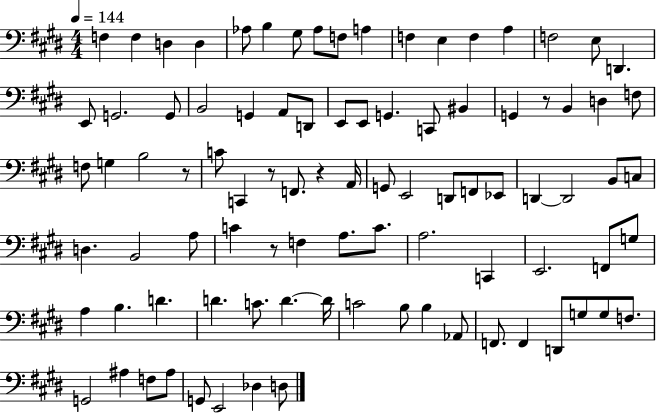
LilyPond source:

{
  \clef bass
  \numericTimeSignature
  \time 4/4
  \key e \major
  \tempo 4 = 144
  f4 f4 d4 d4 | aes8 b4 gis8 aes8 f8 a4 | f4 e4 f4 a4 | f2 e8 d,4. | \break e,8 g,2. g,8 | b,2 g,4 a,8 d,8 | e,8 e,8 g,4. c,8 bis,4 | g,4 r8 b,4 d4 f8 | \break f8 g4 b2 r8 | c'8 c,4 r8 f,8. r4 a,16 | g,8 e,2 d,8 f,8 ees,8 | d,4~ d,2 b,8 c8 | \break d4. b,2 a8 | c'4 r8 f4 a8. c'8. | a2. c,4 | e,2. f,8 g8 | \break a4 b4. d'4. | d'4. c'8. d'4.~ d'16 | c'2 b8 b4 aes,8 | f,8. f,4 d,8 g8 g8 f8. | \break g,2 ais4 f8 ais8 | g,8 e,2 des4 d8 | \bar "|."
}